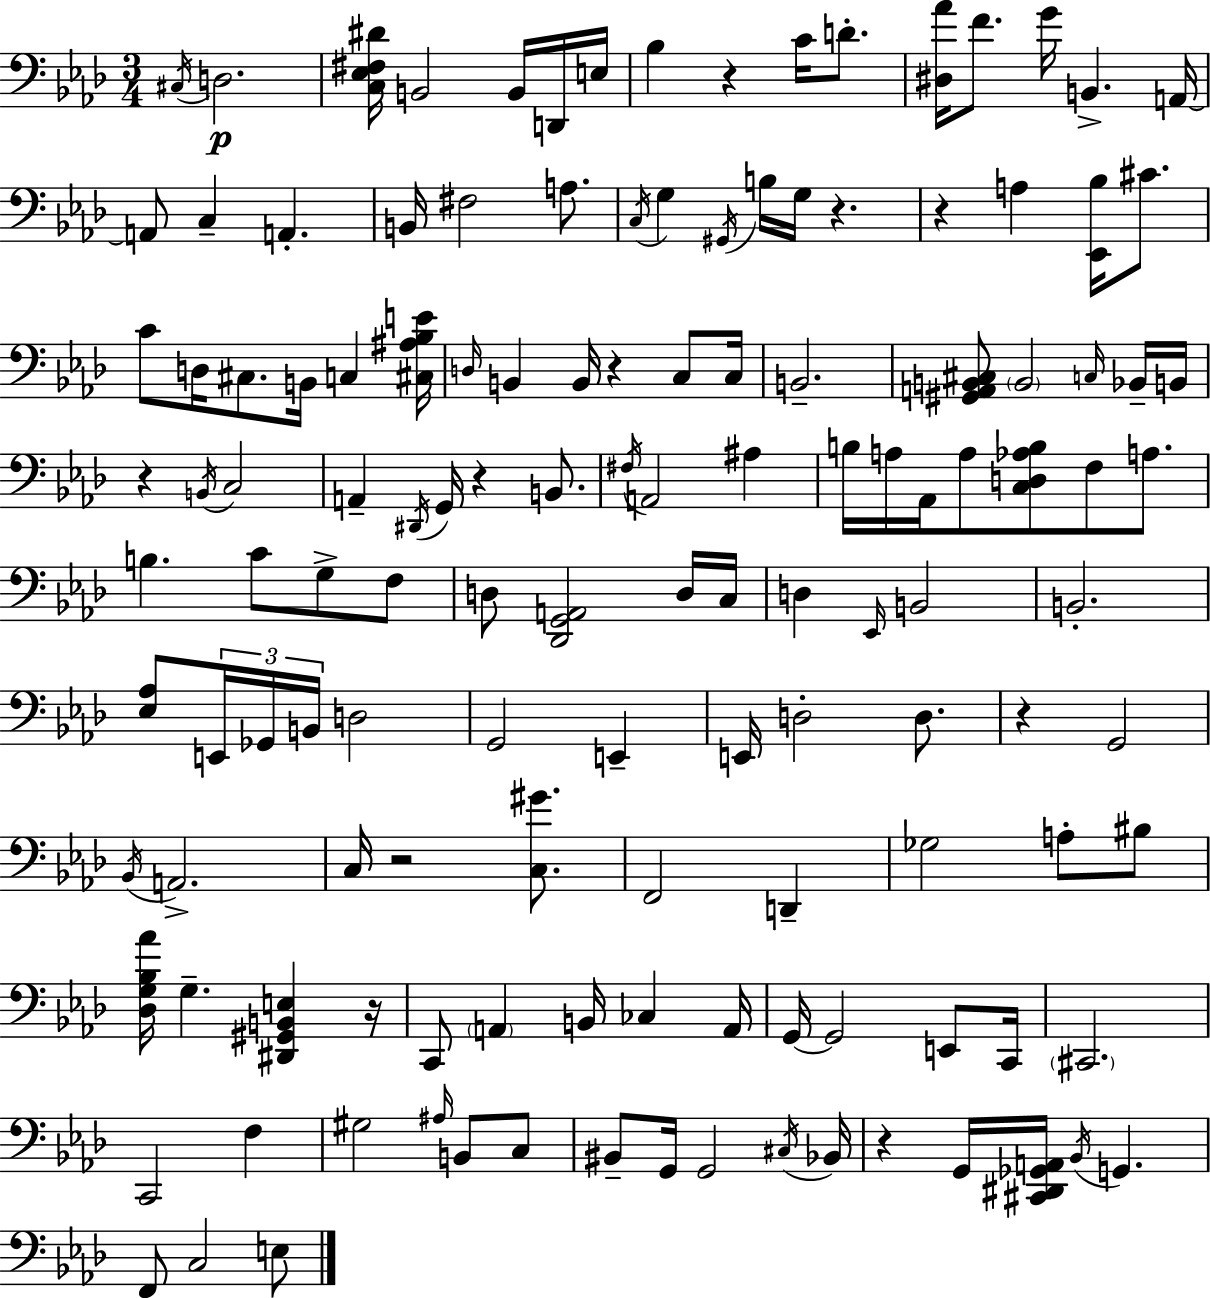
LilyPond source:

{
  \clef bass
  \numericTimeSignature
  \time 3/4
  \key aes \major
  \acciaccatura { cis16 }\p d2. | <c ees fis dis'>16 b,2 b,16 d,16 e16 | bes4 r4 c'16 d'8.-. | <dis aes'>16 f'8. g'16 b,4.-> a,16~ | \break a,8 c4-- a,4.-. | b,16 fis2 a8. | \acciaccatura { c16 } g4 \acciaccatura { gis,16 } b16 g16 r4. | r4 a4 <ees, bes>16 cis'8. | \break c'8 d16 cis8. b,16 c4 <cis ais bes e'>16 | \grace { d16 } b,4 b,16 r4 c8 c16 | b,2.-- | <gis, a, b, cis>8 \parenthesize b,2 \grace { c16 } bes,16-- b,16 | \break r4 \acciaccatura { b,16 } c2 | a,4-- \acciaccatura { dis,16 } g,16 r4 b,8. | \acciaccatura { fis16 } a,2 ais4 | b16 a16 aes,16 a8 <c d aes b>8 f8 a8. | \break b4. c'8 g8-> f8 | d8 <des, g, a,>2 d16 c16 | d4 \grace { ees,16 } b,2 | b,2.-. | \break <ees aes>8 \tuplet 3/2 { e,16 ges,16 b,16 } d2 | g,2 e,4-- | e,16 d2-. d8. | r4 g,2 | \break \acciaccatura { bes,16 } a,2.-> | c16 r2 <c gis'>8. | f,2 d,4-- | ges2 a8-. bis8 | \break <des g bes aes'>16 g4.-- <dis, gis, b, e>4 r16 | c,8 \parenthesize a,4 b,16 ces4 a,16 | g,16~ g,2 e,8 c,16 | \parenthesize cis,2. | \break c,2 f4 | gis2 \grace { ais16 } b,8 c8 | bis,8-- g,16 g,2 \acciaccatura { cis16 } bes,16 | r4 g,16 <cis, dis, ges, a,>16 \acciaccatura { bes,16 } g,4. | \break f,8 c2 e8 | \bar "|."
}